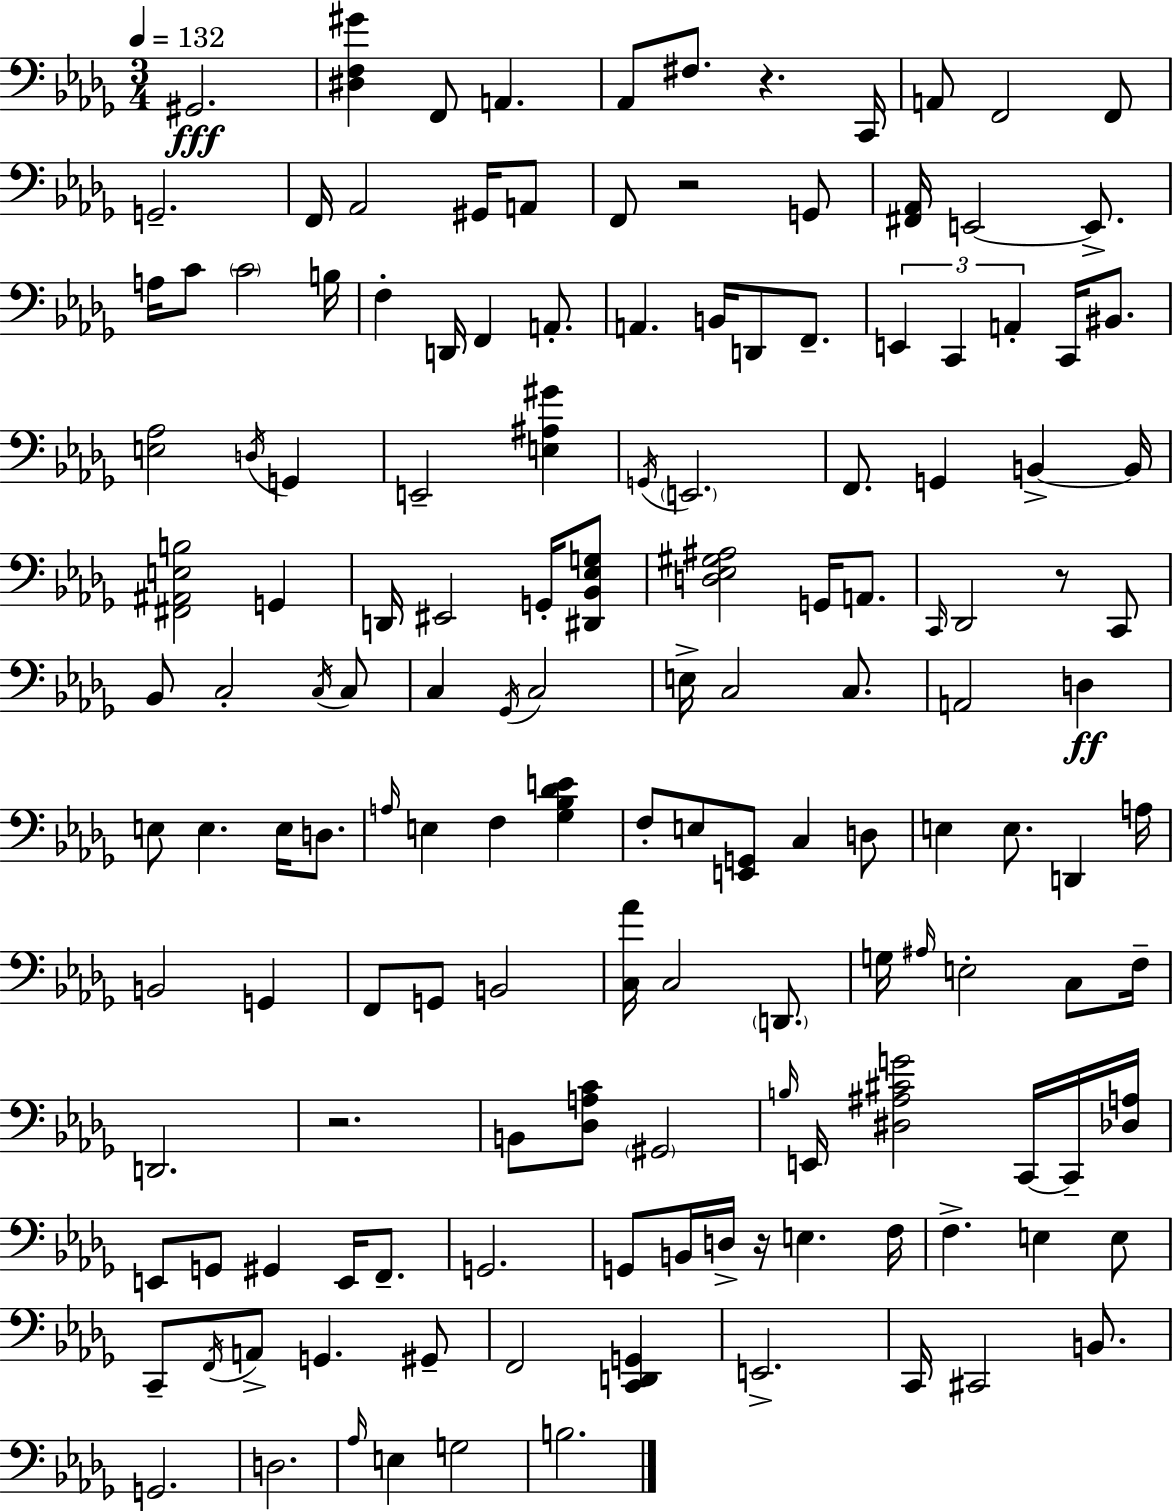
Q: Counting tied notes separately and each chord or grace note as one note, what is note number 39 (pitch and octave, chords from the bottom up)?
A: D3